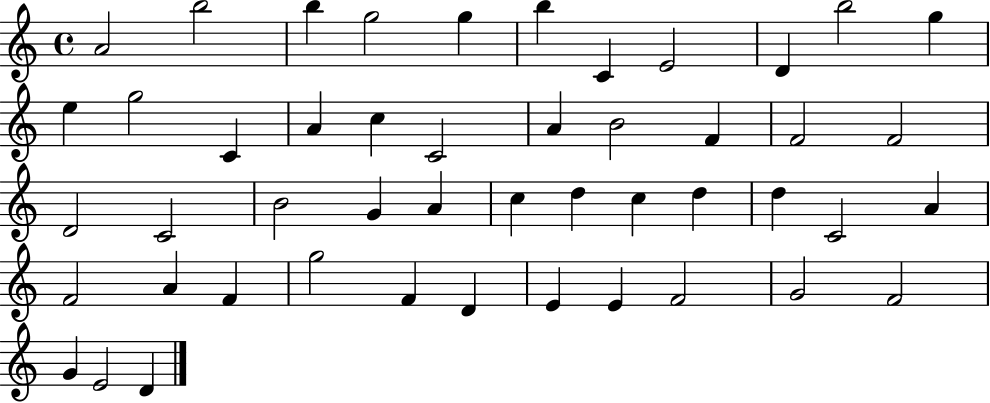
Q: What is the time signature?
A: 4/4